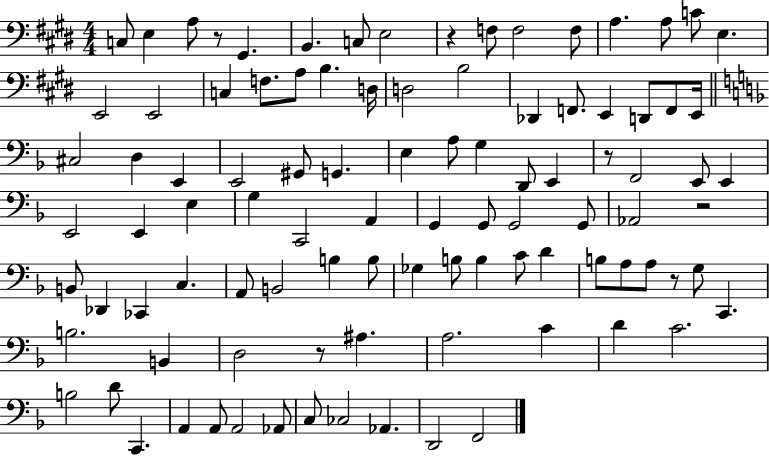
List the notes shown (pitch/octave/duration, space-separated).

C3/e E3/q A3/e R/e G#2/q. B2/q. C3/e E3/h R/q F3/e F3/h F3/e A3/q. A3/e C4/e E3/q. E2/h E2/h C3/q F3/e. A3/e B3/q. D3/s D3/h B3/h Db2/q F2/e. E2/q D2/e F2/e E2/s C#3/h D3/q E2/q E2/h G#2/e G2/q. E3/q A3/e G3/q D2/e E2/q R/e F2/h E2/e E2/q E2/h E2/q E3/q G3/q C2/h A2/q G2/q G2/e G2/h G2/e Ab2/h R/h B2/e Db2/q Cb2/q C3/q. A2/e B2/h B3/q B3/e Gb3/q B3/e B3/q C4/e D4/q B3/e A3/e A3/e R/e G3/e C2/q. B3/h. B2/q D3/h R/e A#3/q. A3/h. C4/q D4/q C4/h. B3/h D4/e C2/q. A2/q A2/e A2/h Ab2/e C3/e Cb3/h Ab2/q. D2/h F2/h